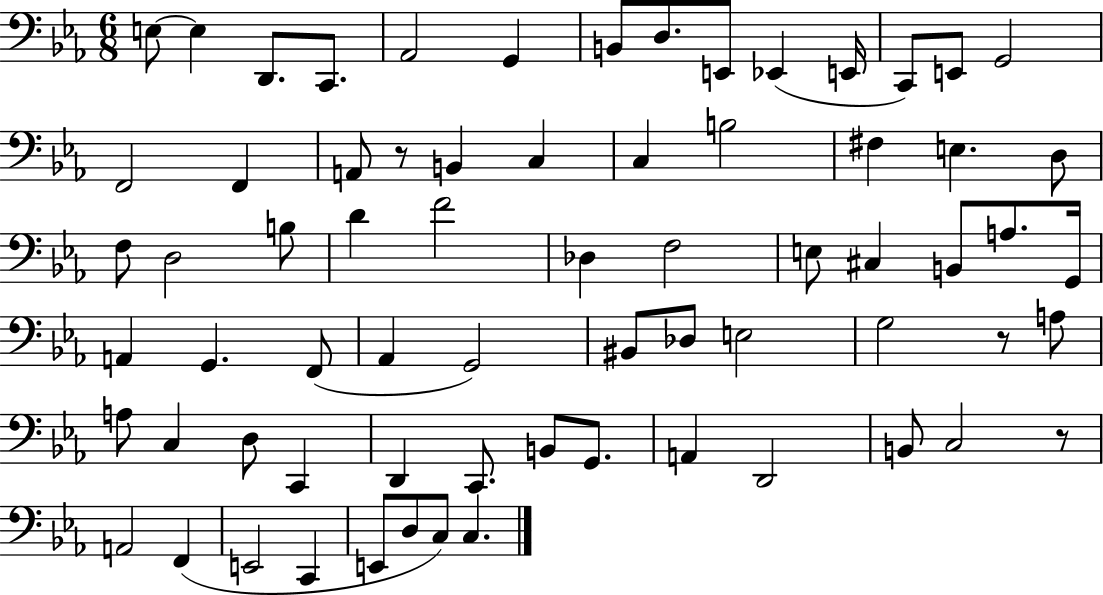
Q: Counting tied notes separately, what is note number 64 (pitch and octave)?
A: D3